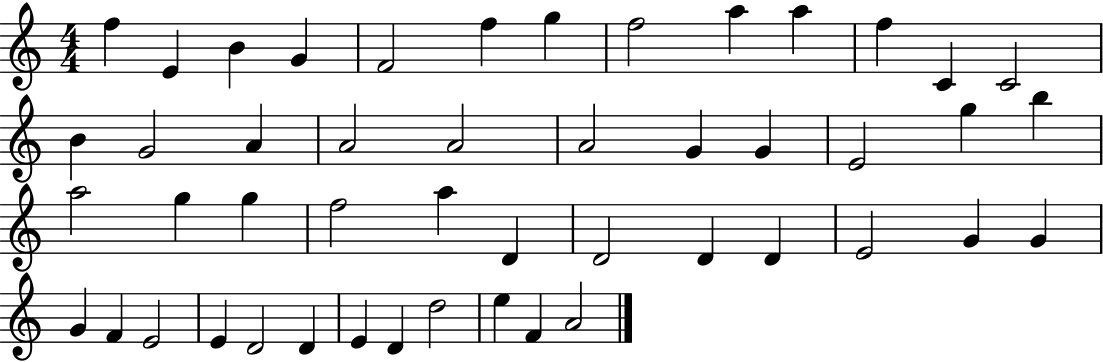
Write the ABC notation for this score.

X:1
T:
M:4/4
L:1/8
K:C
f2 E2 B2 G2 | F4 f2 g2 | f4 a2 a2 | f2 C2 C4 |
B2 G4 A2 | A4 A4 | A4 G2 G2 | E4 g2 b2 |
a4 g2 g2 | f4 a2 D2 | D4 D2 D2 | E4 G2 G2 |
G2 F2 E4 | E2 D4 D2 | E2 D2 d4 | e2 F2 A4 |]